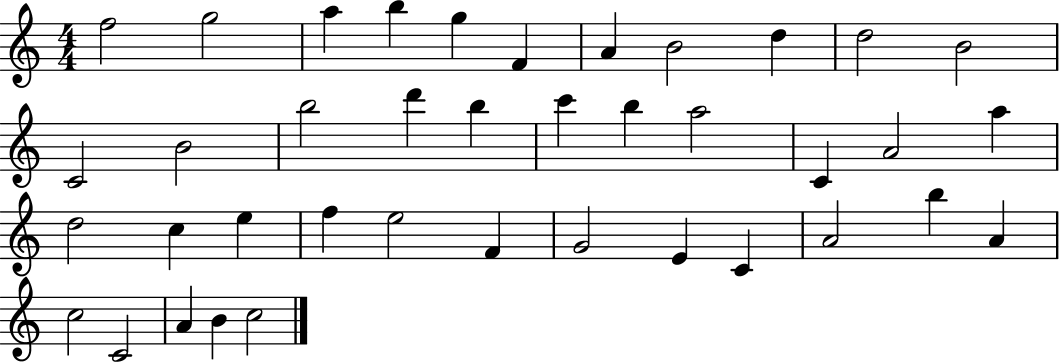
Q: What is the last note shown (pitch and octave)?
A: C5